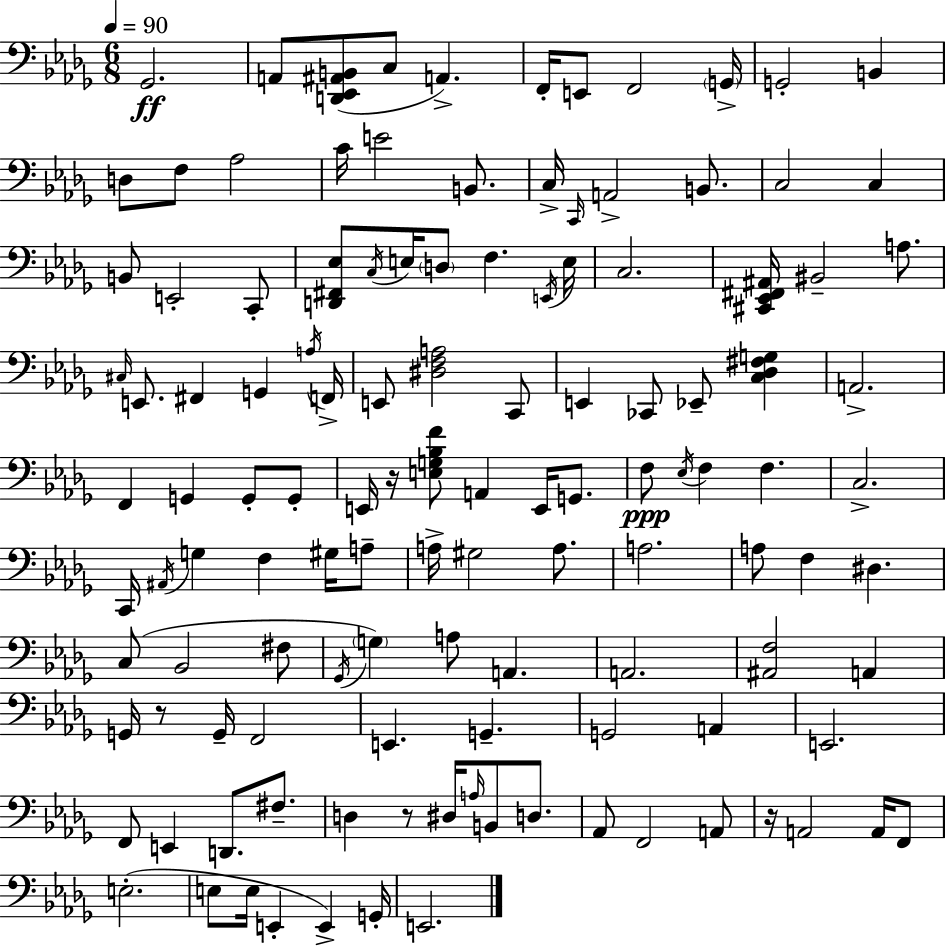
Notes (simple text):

Gb2/h. A2/e [D2,Eb2,A#2,B2]/e C3/e A2/q. F2/s E2/e F2/h G2/s G2/h B2/q D3/e F3/e Ab3/h C4/s E4/h B2/e. C3/s {C2/s} A2/h B2/e. C3/h C3/q B2/e E2/h C2/e [D2,F#2,Eb3]/e {C3/s} E3/s D3/e F3/q. {E2/s} E3/s C3/h. [C#2,Eb2,F#2,A#2]/s B#2/h A3/e. {C#3/s} E2/e. F#2/q G2/q {A3/s} F2/s E2/e [D#3,F3,A3]/h C2/e E2/q Cb2/e Eb2/e [C3,Db3,F#3,G3]/q A2/h. F2/q G2/q G2/e G2/e E2/s R/s [E3,G3,Bb3,F4]/e A2/q E2/s G2/e. F3/e {Eb3/s} F3/q F3/q. C3/h. C2/s {A#2/s} G3/q F3/q G#3/s A3/e A3/s G#3/h A3/e. A3/h. A3/e F3/q D#3/q. C3/e Bb2/h F#3/e {Gb2/s} G3/q A3/e A2/q. A2/h. [A#2,F3]/h A2/q G2/s R/e G2/s F2/h E2/q. G2/q. G2/h A2/q E2/h. F2/e E2/q D2/e. F#3/e. D3/q R/e D#3/s {A3/s} B2/e D3/e. Ab2/e F2/h A2/e R/s A2/h A2/s F2/e E3/h. E3/e E3/s E2/q E2/q G2/s E2/h.